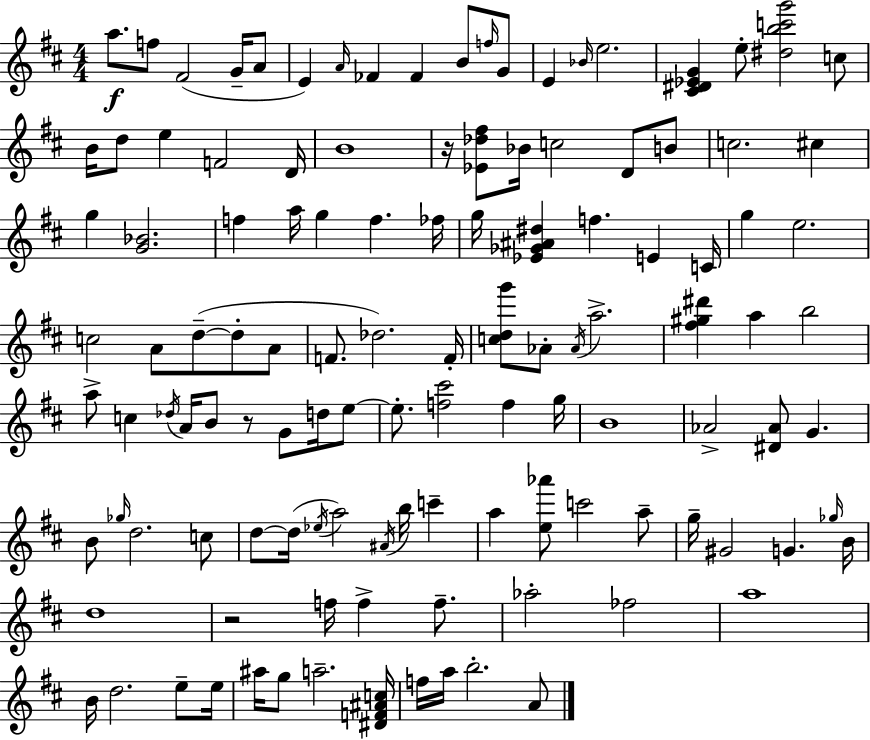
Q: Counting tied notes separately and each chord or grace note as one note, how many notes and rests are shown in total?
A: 119